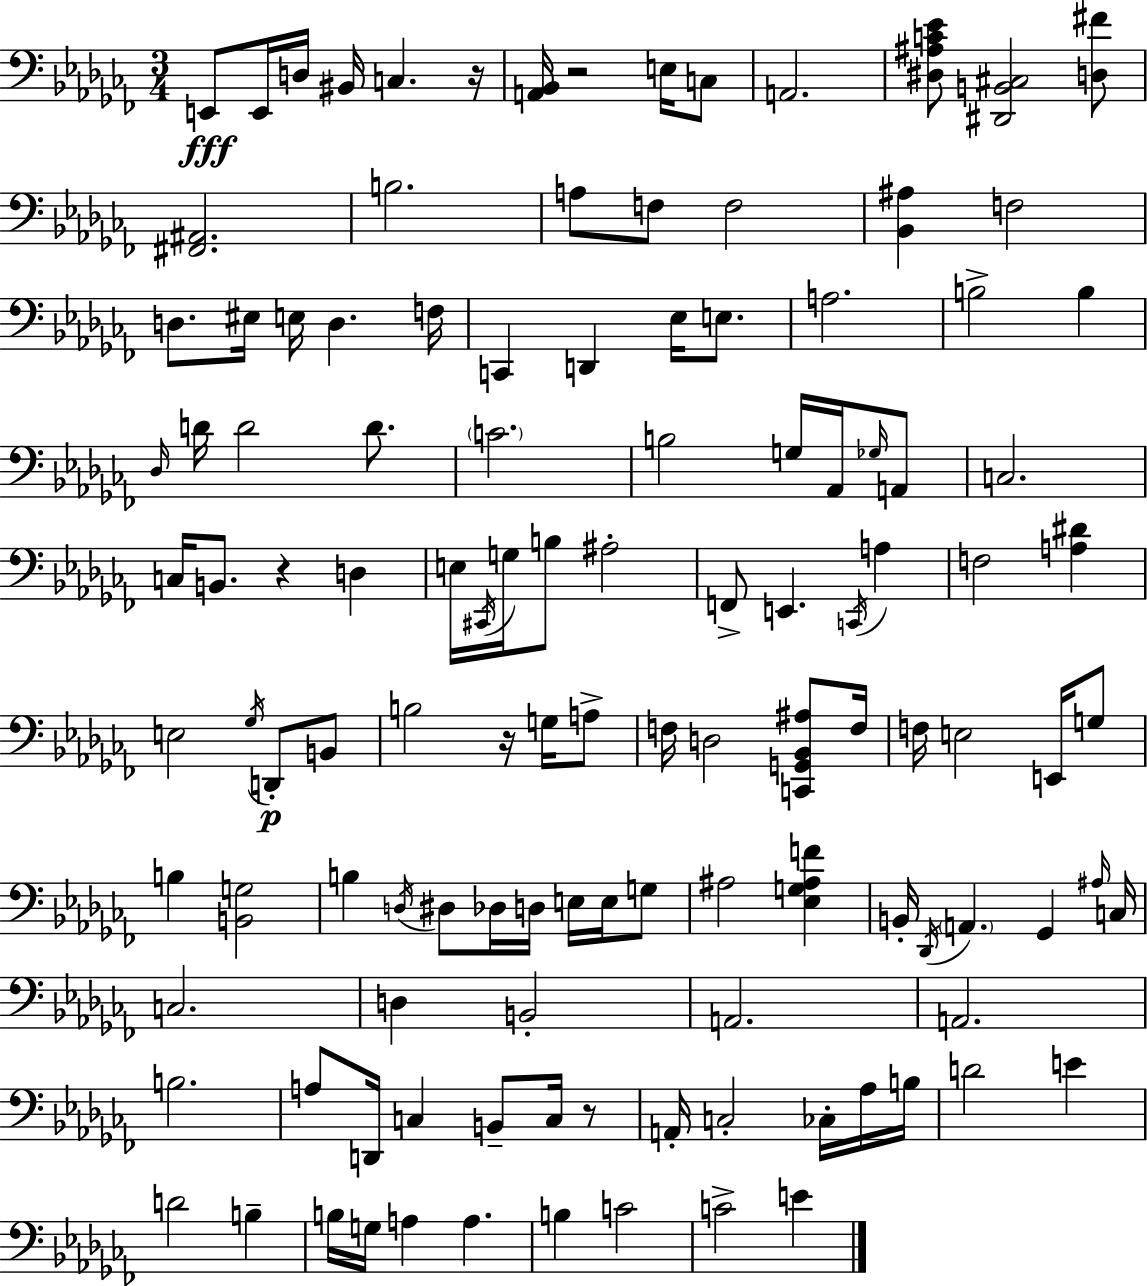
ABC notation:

X:1
T:
M:3/4
L:1/8
K:Abm clef=bass
!fff!=E,, =E,,/2 =D,/2 ^B,,/2 =C,3 z/2 | [=A,,B,,]/2 z4 =E,/2 =C, | =A,,6 | [^D,^A,=CE] [^D,,=B,,^C,]4 [=D,^F] |
[^F,,^A,,]6 | =B,6 | =A, =F, =F,4 | [B,,^A,]2 =F,4 |
=D,3/2 ^E,/2 =E,/2 =D,3 =F,/2 | =C,,2 =D,,2 E,/2 =E,3/2 | =A,6 | !accent!=B,4 =B,2 |
{D,/2} =D/2 =D4 =D3/2 | =C6 | =B,4 =G,/2 A,,/2 {_G,/2} =A,, | =C,6 |
=C,/2 =B,,3/2 z2 =D,2 | =E,/2 {/^C,,/2} =G,/2 =B, .^A,4 | !accent!=F,, =E,,3 {/=C,,/2} =A,2 | =F,4 [=A,^D]2 |
=E,4 {/G,/2} !p!.=D,, =B,, | =B,4 z/2 =G,/2 !accent!=A, | =F,/2 =D,4 [=C,,=G,,B,,^A,] =F,/2 | =F,/2 =E,4 =E,,/2 =G, |
=B,2 [=B,,=G,]4 | =B,2 {/=D,/2} ^D, _D,/2 =D,/2 =E,/2 =E,/2 =G, | ^A,4 [E,=G,^A,=F]2 | .=B,,/2 {/D,,/2} =A,,3 G,,2 {^A,/2} =C,/2 |
=C,6 | =D,2 .=B,,4 | =A,,6 | =A,,6 |
=B,6 | =A, =D,,/2 =C,2 !tenuto!=B,, =C,/2 z | .=A,,/2 .=C,4 ._C,/2 _A,/2 =B,/2 | =D4 =E2 |
=D4 !tenuto!=B,2 | =B,/2 =G,/2 =A,2 =A,3 | =B,2 =C4 | !accent!=C4 =E2 |]